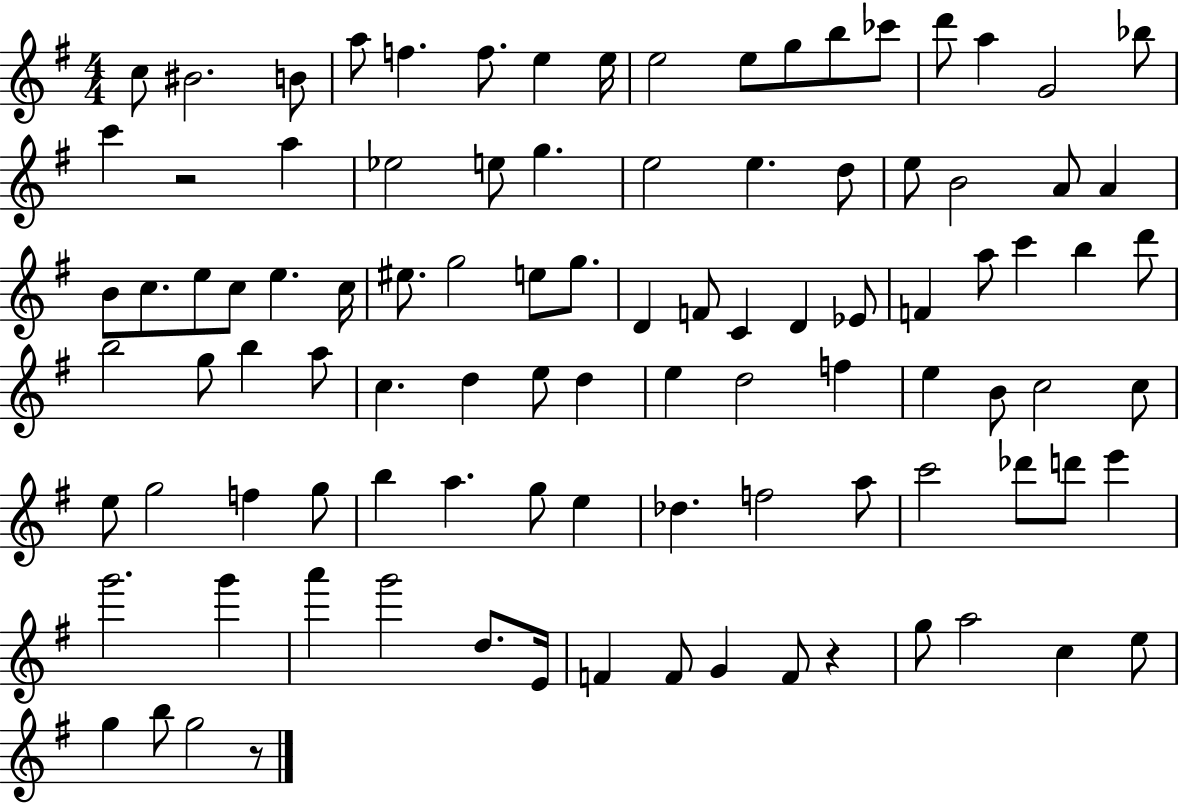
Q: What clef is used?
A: treble